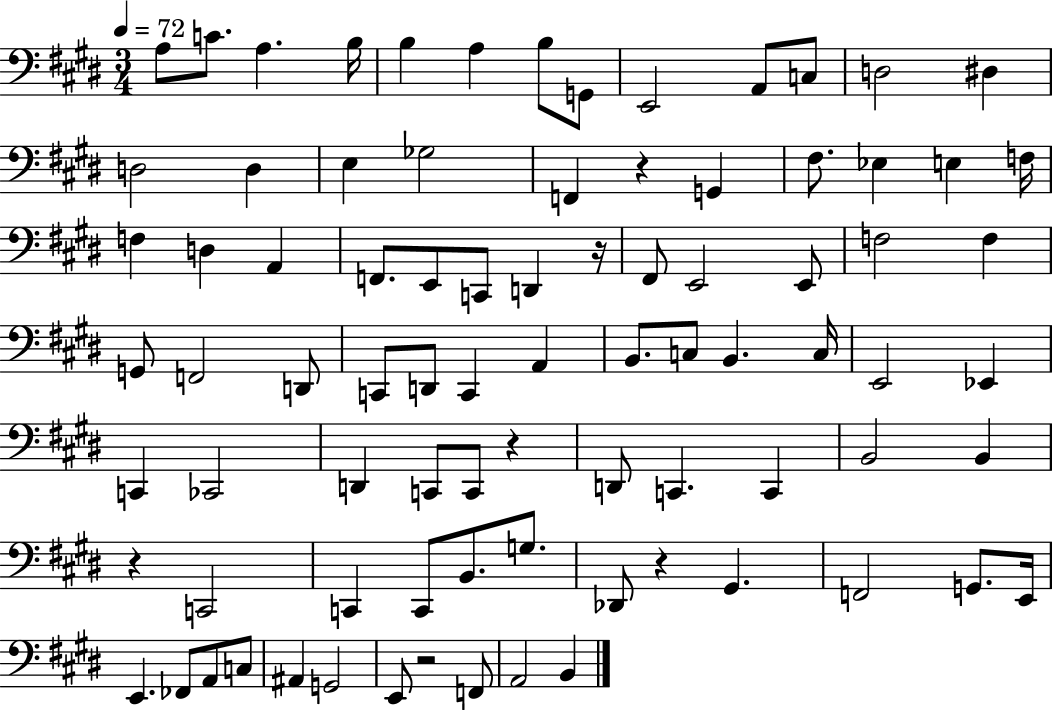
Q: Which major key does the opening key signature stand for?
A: E major